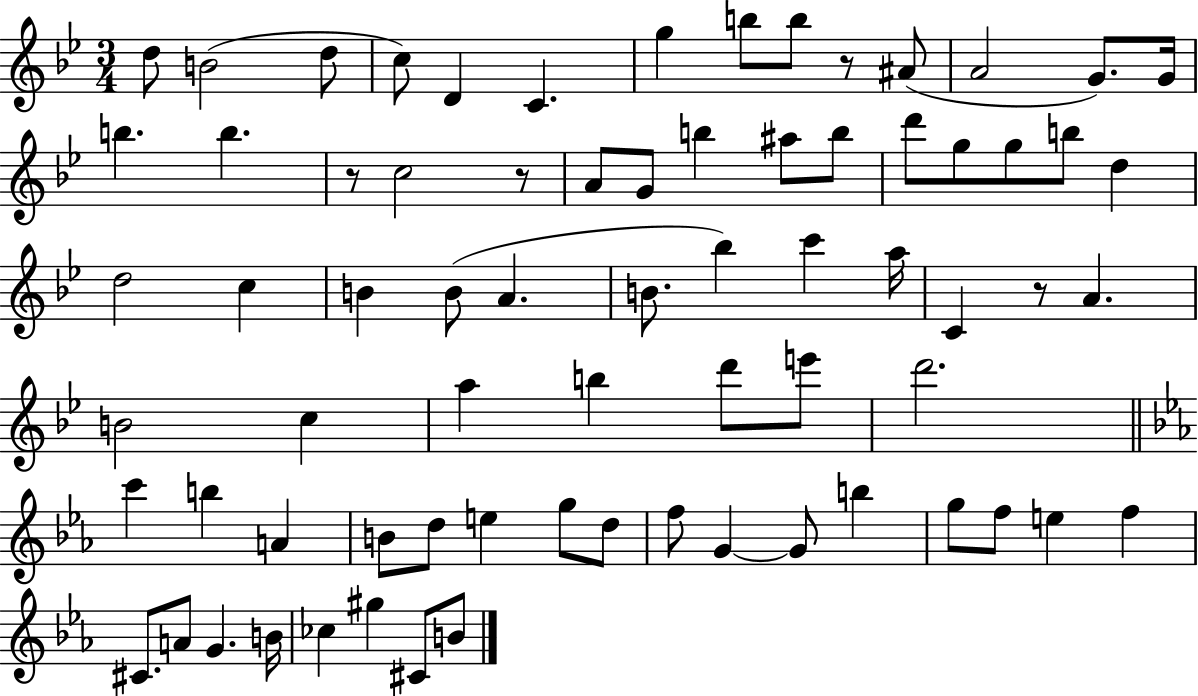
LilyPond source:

{
  \clef treble
  \numericTimeSignature
  \time 3/4
  \key bes \major
  d''8 b'2( d''8 | c''8) d'4 c'4. | g''4 b''8 b''8 r8 ais'8( | a'2 g'8.) g'16 | \break b''4. b''4. | r8 c''2 r8 | a'8 g'8 b''4 ais''8 b''8 | d'''8 g''8 g''8 b''8 d''4 | \break d''2 c''4 | b'4 b'8( a'4. | b'8. bes''4) c'''4 a''16 | c'4 r8 a'4. | \break b'2 c''4 | a''4 b''4 d'''8 e'''8 | d'''2. | \bar "||" \break \key ees \major c'''4 b''4 a'4 | b'8 d''8 e''4 g''8 d''8 | f''8 g'4~ g'8 b''4 | g''8 f''8 e''4 f''4 | \break cis'8. a'8 g'4. b'16 | ces''4 gis''4 cis'8 b'8 | \bar "|."
}